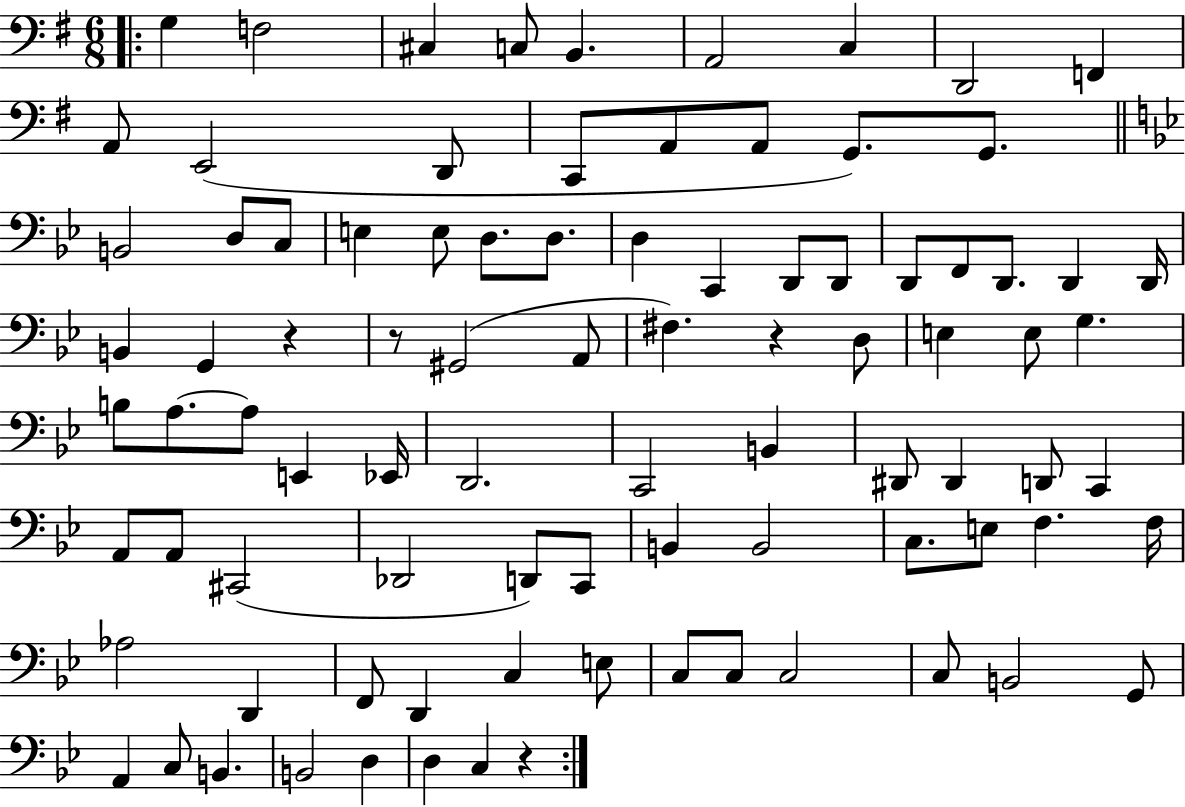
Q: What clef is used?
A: bass